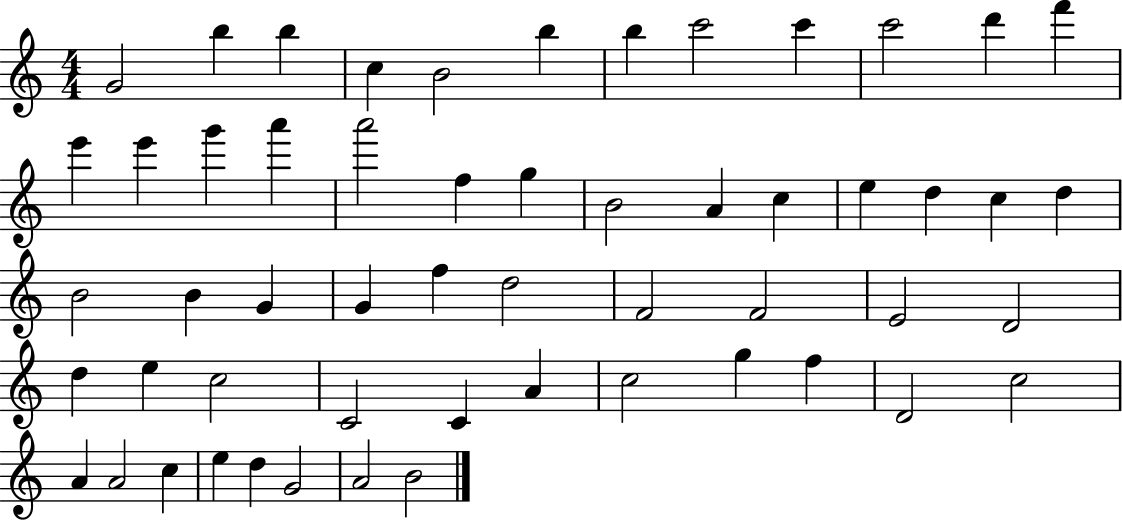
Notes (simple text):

G4/h B5/q B5/q C5/q B4/h B5/q B5/q C6/h C6/q C6/h D6/q F6/q E6/q E6/q G6/q A6/q A6/h F5/q G5/q B4/h A4/q C5/q E5/q D5/q C5/q D5/q B4/h B4/q G4/q G4/q F5/q D5/h F4/h F4/h E4/h D4/h D5/q E5/q C5/h C4/h C4/q A4/q C5/h G5/q F5/q D4/h C5/h A4/q A4/h C5/q E5/q D5/q G4/h A4/h B4/h